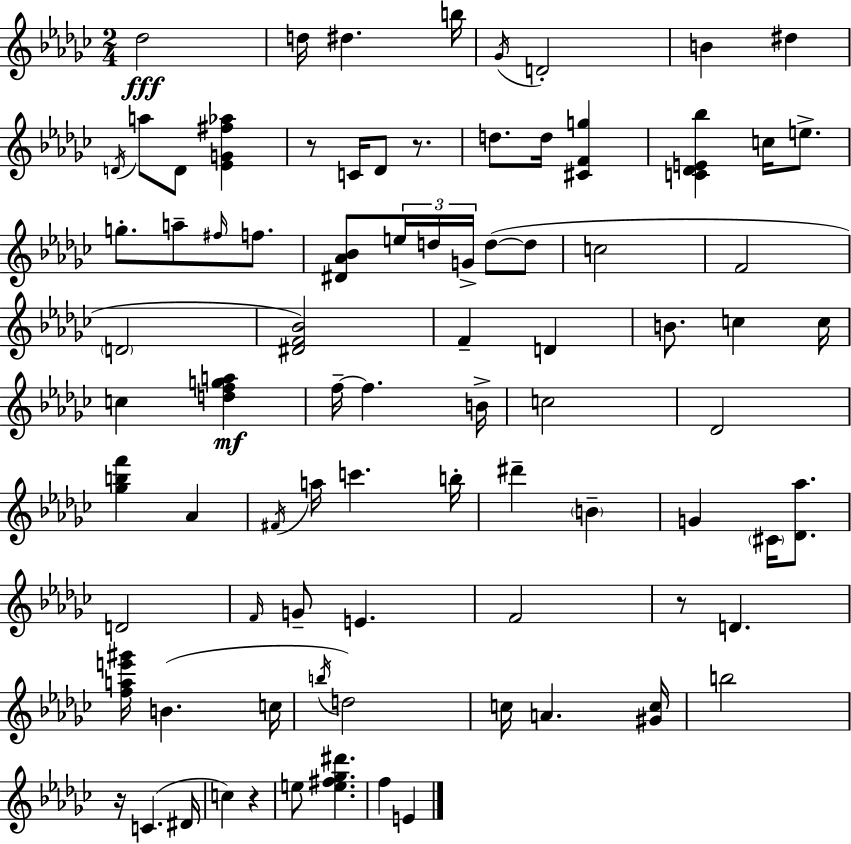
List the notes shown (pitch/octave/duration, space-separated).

Db5/h D5/s D#5/q. B5/s {Gb4/s} D4/h B4/q D#5/q {D4/s} A5/e D4/e [Eb4,G4,F#5,Ab5]/q R/e C4/s Db4/e R/e. D5/e. D5/s [C#4,F4,G5]/q [C4,Db4,E4,Bb5]/q C5/s E5/e. G5/e. A5/e {F#5/s} F5/e. [D#4,Ab4,Bb4]/e 3(E5/s D5/s G4/s) D5/e D5/e C5/h F4/h D4/h [D#4,F4,Bb4]/h F4/q D4/q B4/e. C5/q C5/s C5/q [D5,F5,G5,A5]/q F5/s F5/q. B4/s C5/h Db4/h [Gb5,B5,F6]/q Ab4/q {F#4/s} A5/s C6/q. B5/s D#6/q B4/q G4/q C#4/s [Db4,Ab5]/e. D4/h {F4/s} G4/e E4/q. F4/h R/e D4/q. [F5,A5,E6,G#6]/s B4/q. C5/s {B5/s} D5/h C5/s A4/q. [G#4,C5]/s B5/h R/s C4/q. D#4/s C5/q R/q E5/e [E5,F#5,Gb5,D#6]/q. F5/q E4/q